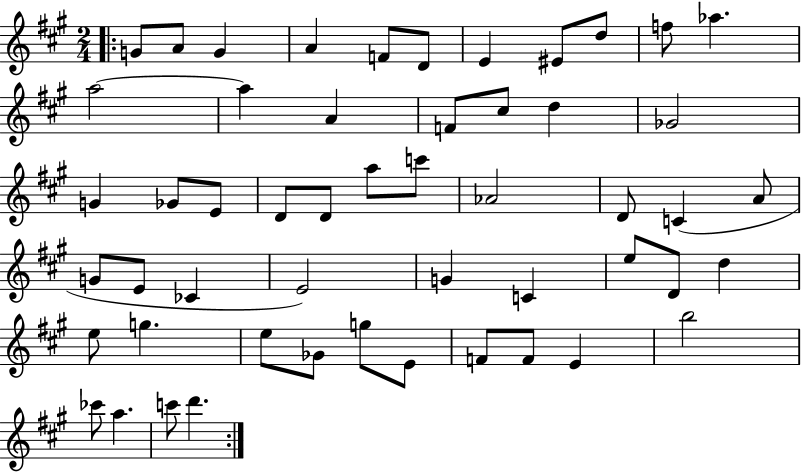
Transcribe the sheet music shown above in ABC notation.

X:1
T:
M:2/4
L:1/8
K:A
|: =G A =G2 | A2 =F D | E2 ^E d | =f _a3 |
a4- | a2 A2 | =F c d2 | _G4 |
=G2 _G E | D D a =c' | _A4 | D (=C2 A |
=G E _C2 | E4) | =G2 =C2 | e D d2 |
e =g3 | e _G =g E | =F =F E2 | b4 |
_c' a3 | =c' d'3 :|